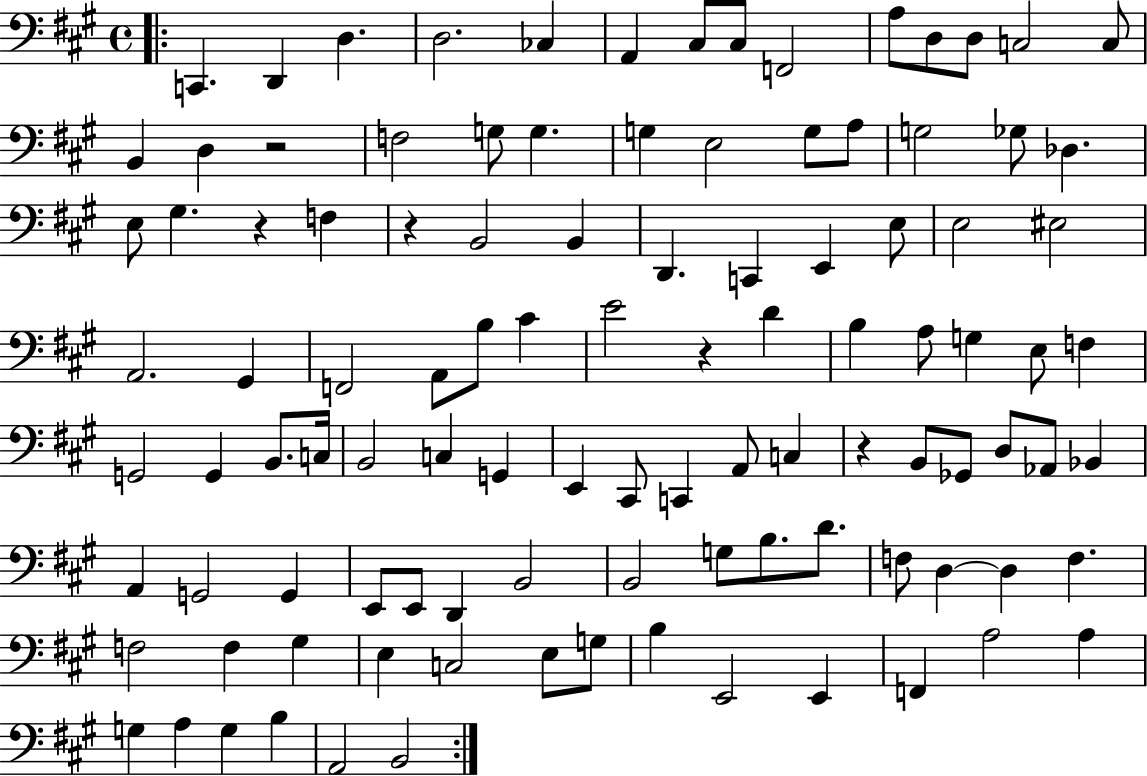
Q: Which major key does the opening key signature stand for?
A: A major